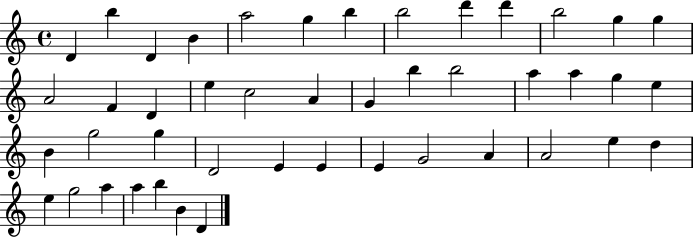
X:1
T:
M:C
L:1/8
K:C
D2 b2 D2 B2 | a4 g2 b2 | b4 d'2 d'2 | b4 g2 g2 |
A4 F2 D2 | e2 c4 A2 | G2 b2 b4 | a2 a2 g2 e2 |
B2 g4 g2 | D4 E2 E2 | E2 G4 A2 | A4 e2 d2 |
e2 g4 a2 | a2 b2 B2 D2 |]